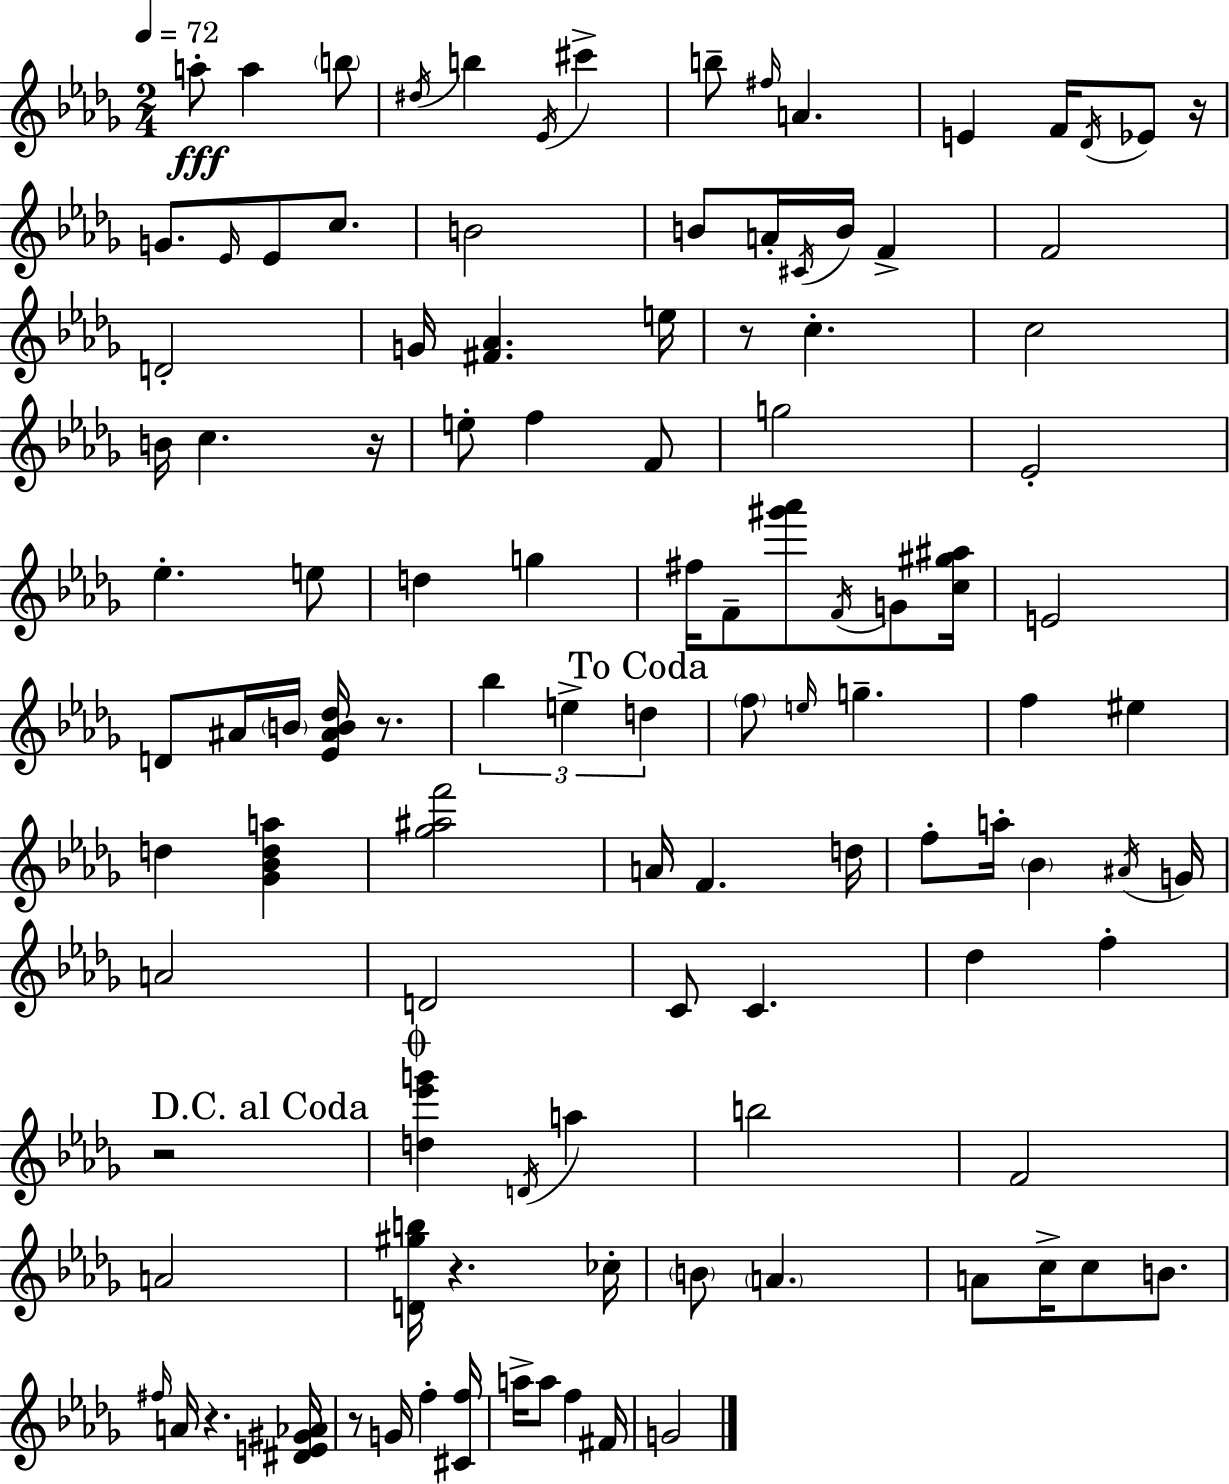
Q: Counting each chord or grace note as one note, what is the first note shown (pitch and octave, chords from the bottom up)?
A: A5